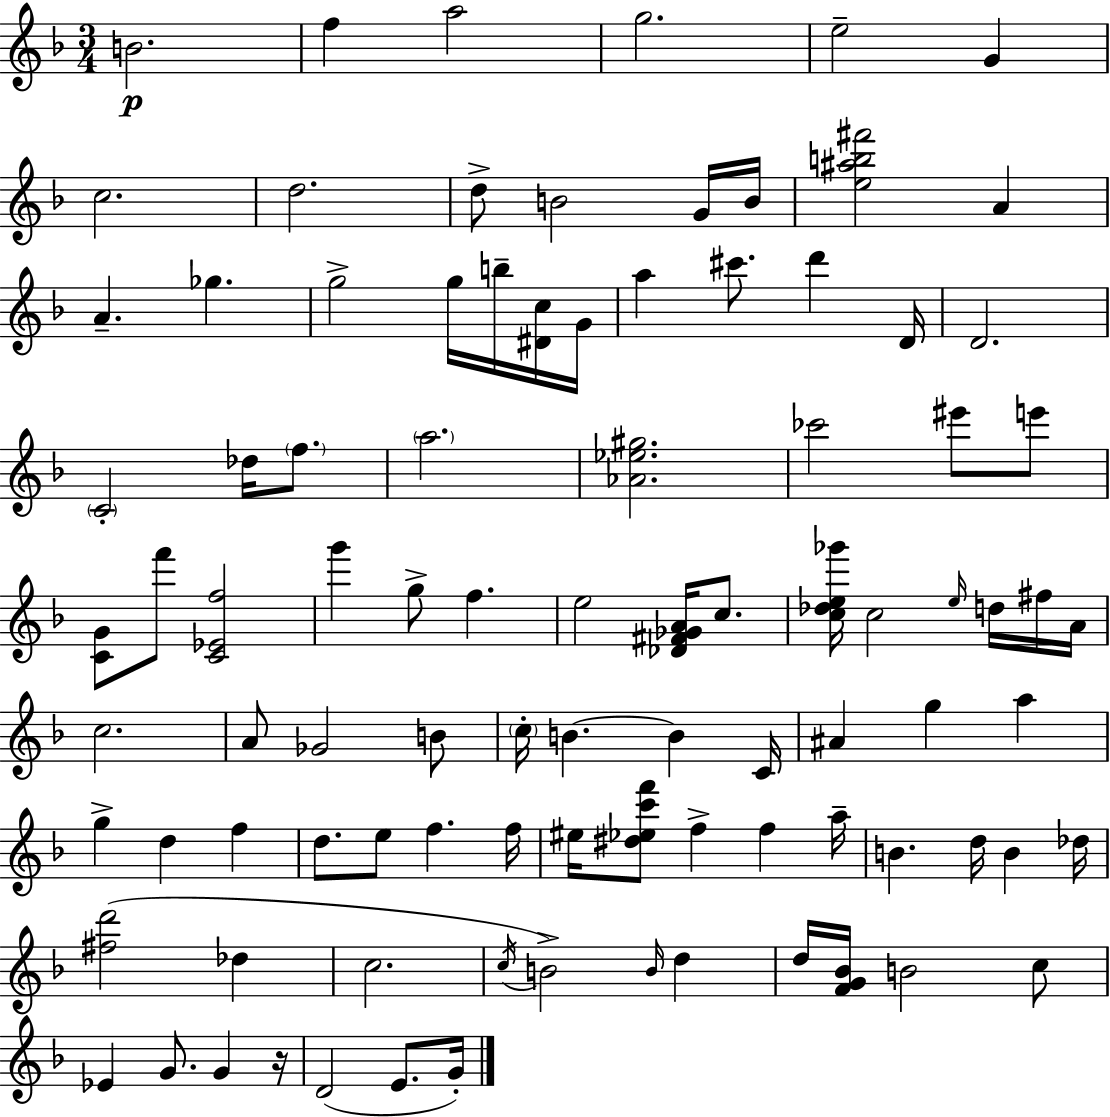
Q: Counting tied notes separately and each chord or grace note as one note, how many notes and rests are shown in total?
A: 94